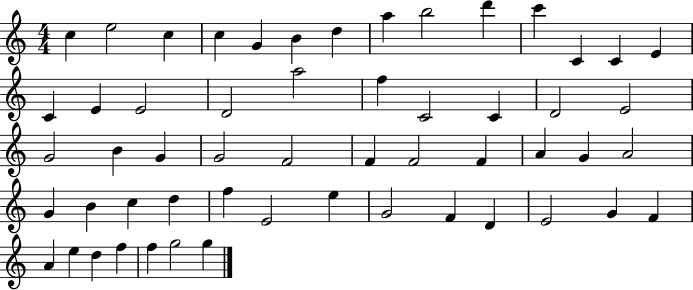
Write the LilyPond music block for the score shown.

{
  \clef treble
  \numericTimeSignature
  \time 4/4
  \key c \major
  c''4 e''2 c''4 | c''4 g'4 b'4 d''4 | a''4 b''2 d'''4 | c'''4 c'4 c'4 e'4 | \break c'4 e'4 e'2 | d'2 a''2 | f''4 c'2 c'4 | d'2 e'2 | \break g'2 b'4 g'4 | g'2 f'2 | f'4 f'2 f'4 | a'4 g'4 a'2 | \break g'4 b'4 c''4 d''4 | f''4 e'2 e''4 | g'2 f'4 d'4 | e'2 g'4 f'4 | \break a'4 e''4 d''4 f''4 | f''4 g''2 g''4 | \bar "|."
}